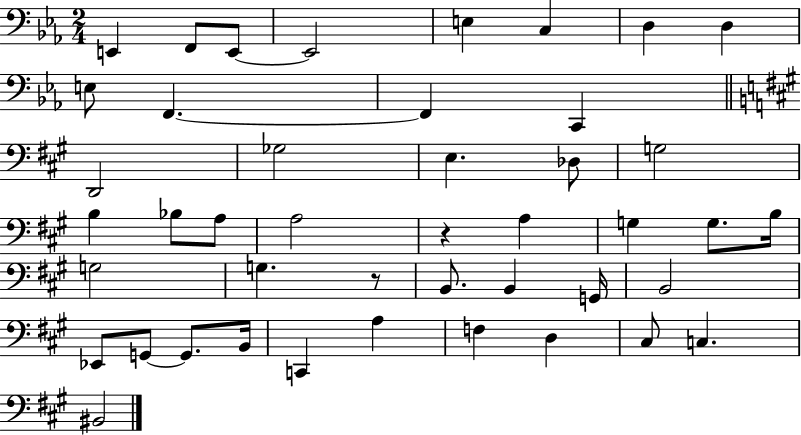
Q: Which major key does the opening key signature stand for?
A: Eb major